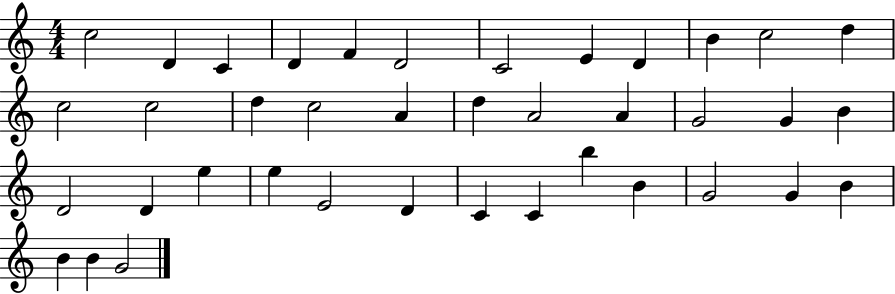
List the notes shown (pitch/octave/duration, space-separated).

C5/h D4/q C4/q D4/q F4/q D4/h C4/h E4/q D4/q B4/q C5/h D5/q C5/h C5/h D5/q C5/h A4/q D5/q A4/h A4/q G4/h G4/q B4/q D4/h D4/q E5/q E5/q E4/h D4/q C4/q C4/q B5/q B4/q G4/h G4/q B4/q B4/q B4/q G4/h